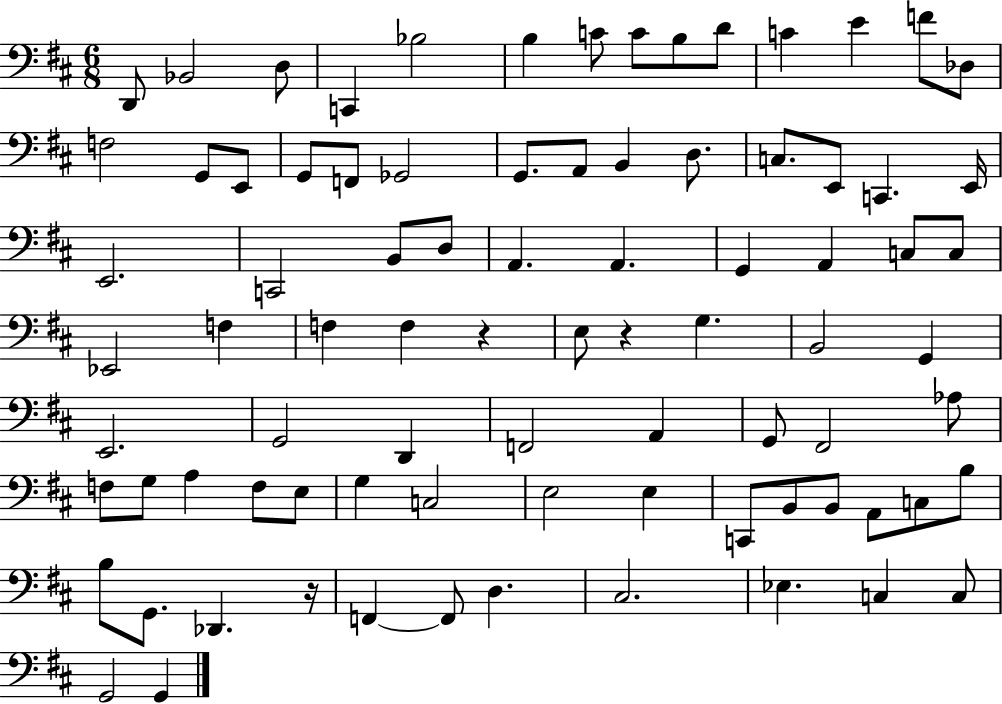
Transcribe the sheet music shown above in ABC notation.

X:1
T:
M:6/8
L:1/8
K:D clef=bass
D,, _B,,4 D, | =C,,2 _B,4 | B,2 =C =C B, D | =C2 E2 =F _D, |
=F,4 G,, E,, | G,, =F,, _G,,4 | G,,3/2 A,, B,,2 D,3/2 | =C,3/2 E,, =C,,3 E,,/2 |
E,,6 | =C,,4 B,, D, | A,,3 A,,3 | G,,2 A,,2 =C, =C, |
_E,,4 =F,2 | =F,2 =F,2 z2 | E, z2 G,3 | B,,4 G,,2 |
E,,6 | G,,4 D,,2 | =F,,4 A,,2 | G,, F,,4 _A, |
=F, G, A,2 =F, E, | G,2 =C,4 | E,4 E,2 | =C,, B,, B,, A,, =C, B, |
B, G,,3/2 _D,,3 z/2 | =F,,2- =F,, D,3 | C,6 | _E,3 =C,2 =C, |
G,,4 G,,2 |]